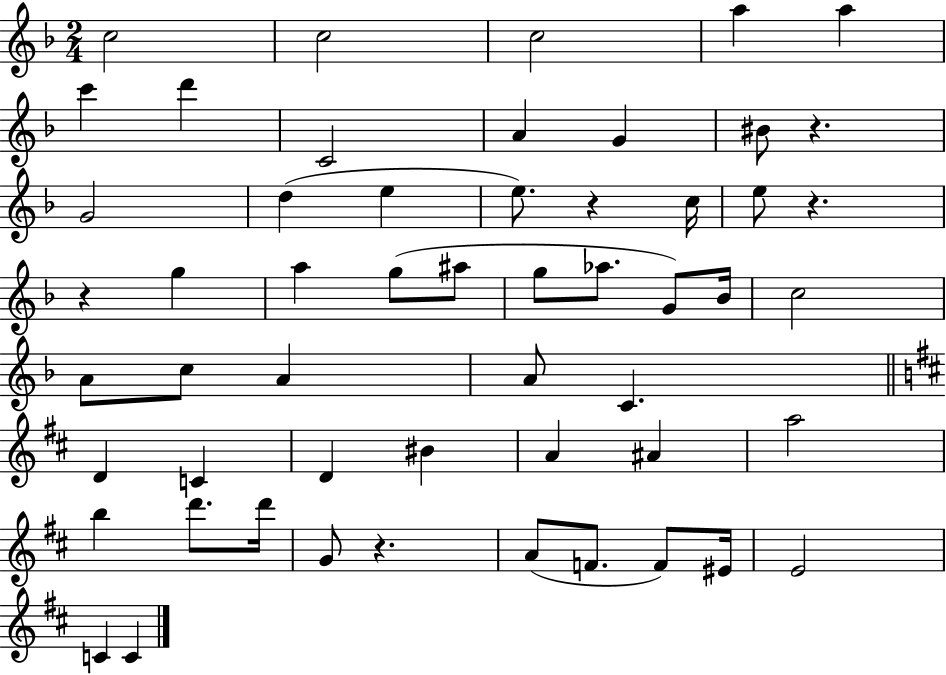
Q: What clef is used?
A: treble